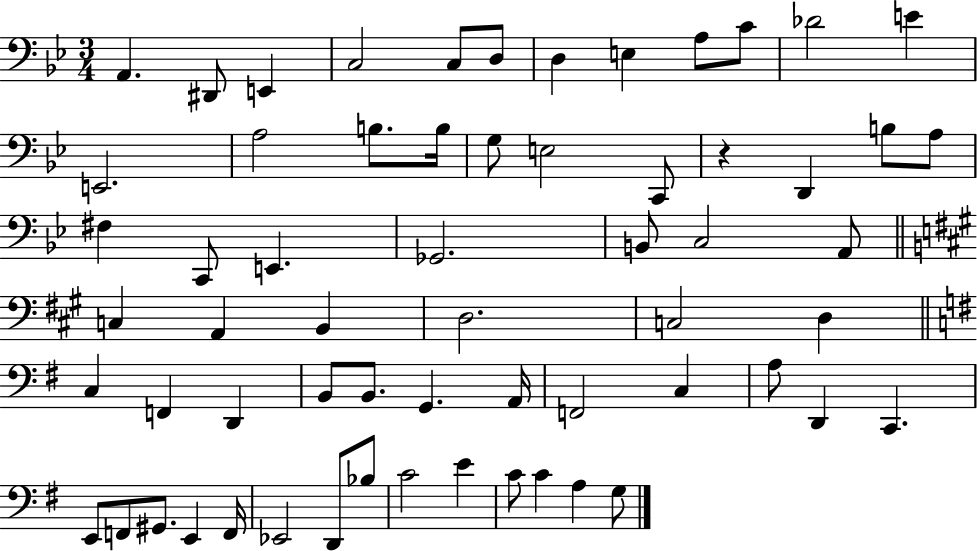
{
  \clef bass
  \numericTimeSignature
  \time 3/4
  \key bes \major
  a,4. dis,8 e,4 | c2 c8 d8 | d4 e4 a8 c'8 | des'2 e'4 | \break e,2. | a2 b8. b16 | g8 e2 c,8 | r4 d,4 b8 a8 | \break fis4 c,8 e,4. | ges,2. | b,8 c2 a,8 | \bar "||" \break \key a \major c4 a,4 b,4 | d2. | c2 d4 | \bar "||" \break \key g \major c4 f,4 d,4 | b,8 b,8. g,4. a,16 | f,2 c4 | a8 d,4 c,4. | \break e,8 f,8 gis,8. e,4 f,16 | ees,2 d,8 bes8 | c'2 e'4 | c'8 c'4 a4 g8 | \break \bar "|."
}